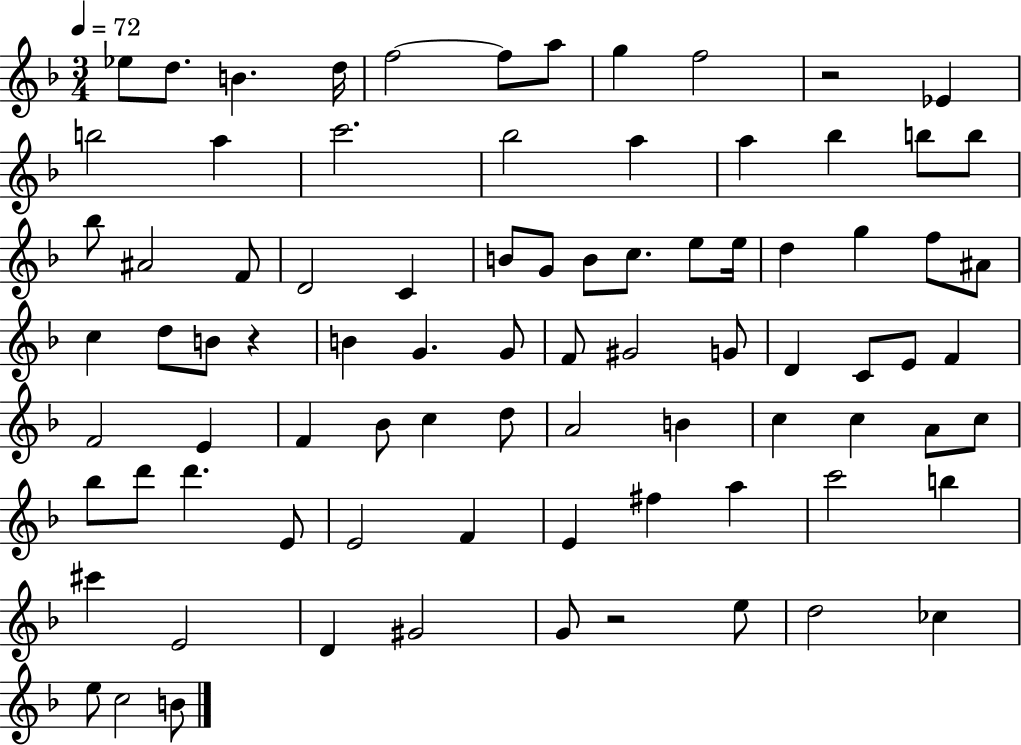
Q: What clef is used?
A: treble